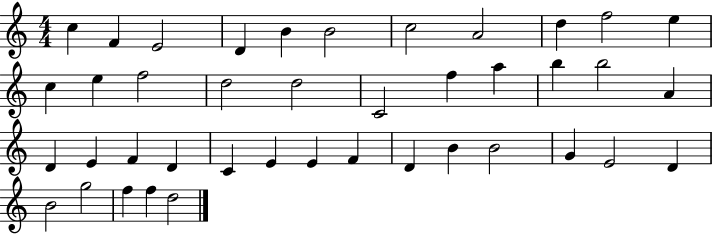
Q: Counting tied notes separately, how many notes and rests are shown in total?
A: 41